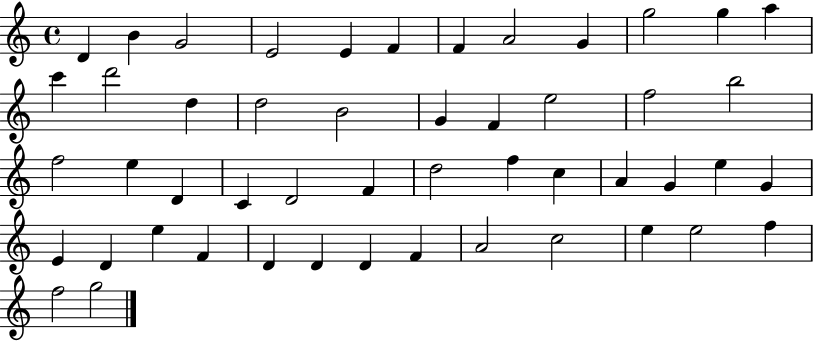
{
  \clef treble
  \time 4/4
  \defaultTimeSignature
  \key c \major
  d'4 b'4 g'2 | e'2 e'4 f'4 | f'4 a'2 g'4 | g''2 g''4 a''4 | \break c'''4 d'''2 d''4 | d''2 b'2 | g'4 f'4 e''2 | f''2 b''2 | \break f''2 e''4 d'4 | c'4 d'2 f'4 | d''2 f''4 c''4 | a'4 g'4 e''4 g'4 | \break e'4 d'4 e''4 f'4 | d'4 d'4 d'4 f'4 | a'2 c''2 | e''4 e''2 f''4 | \break f''2 g''2 | \bar "|."
}